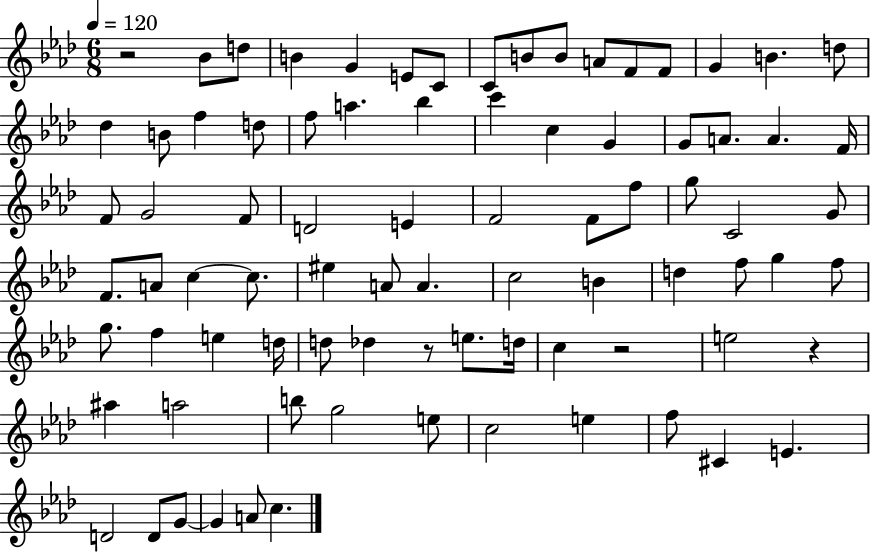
{
  \clef treble
  \numericTimeSignature
  \time 6/8
  \key aes \major
  \tempo 4 = 120
  r2 bes'8 d''8 | b'4 g'4 e'8 c'8 | c'8 b'8 b'8 a'8 f'8 f'8 | g'4 b'4. d''8 | \break des''4 b'8 f''4 d''8 | f''8 a''4. bes''4 | c'''4 c''4 g'4 | g'8 a'8. a'4. f'16 | \break f'8 g'2 f'8 | d'2 e'4 | f'2 f'8 f''8 | g''8 c'2 g'8 | \break f'8. a'8 c''4~ c''8. | eis''4 a'8 a'4. | c''2 b'4 | d''4 f''8 g''4 f''8 | \break g''8. f''4 e''4 d''16 | d''8 des''4 r8 e''8. d''16 | c''4 r2 | e''2 r4 | \break ais''4 a''2 | b''8 g''2 e''8 | c''2 e''4 | f''8 cis'4 e'4. | \break d'2 d'8 g'8~ | g'4 a'8 c''4. | \bar "|."
}